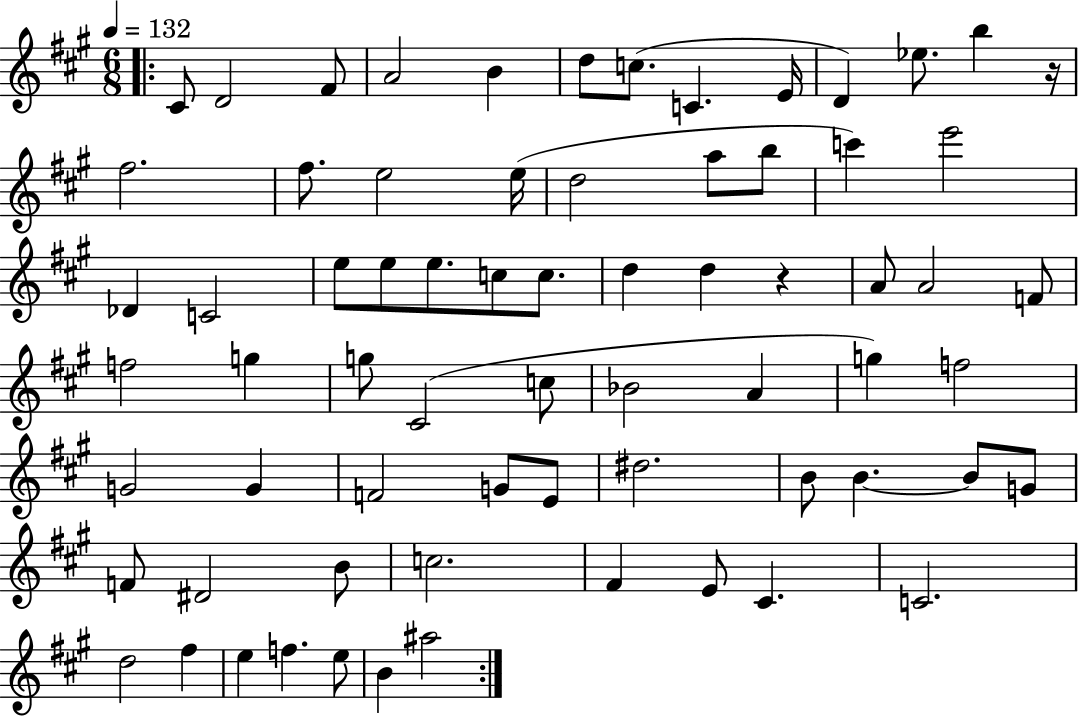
X:1
T:
M:6/8
L:1/8
Q:1/4=132
K:A
|: C D4 F | A4 B2 | d (=c3/2 =C3 E/2 | D2) _e3/2 b2 z/2 |
f6 | f3/2 e4 (e/2 | d4 a b | =c'2) e'4 |
_D2 =C4 | e e e3/2 =c =c3/2 | d2 d2 z2 | A A4 =F |
=f4 =g2 | =g (C4 =c | _B4 A2 | =g2) =f4 |
=G4 =G2 | =F4 =G E | ^d6 | B B3- B =G |
=F ^D4 B | =c6 | F2 E C3 | =C6 |
d4 f2 | e2 =f3 e | B2 ^a4 :|